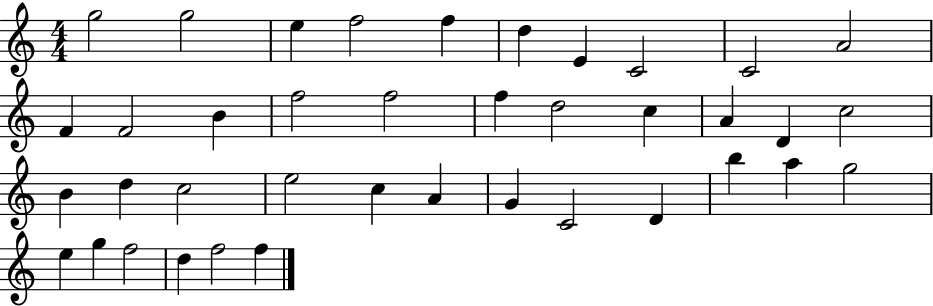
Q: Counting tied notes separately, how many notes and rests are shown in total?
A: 39